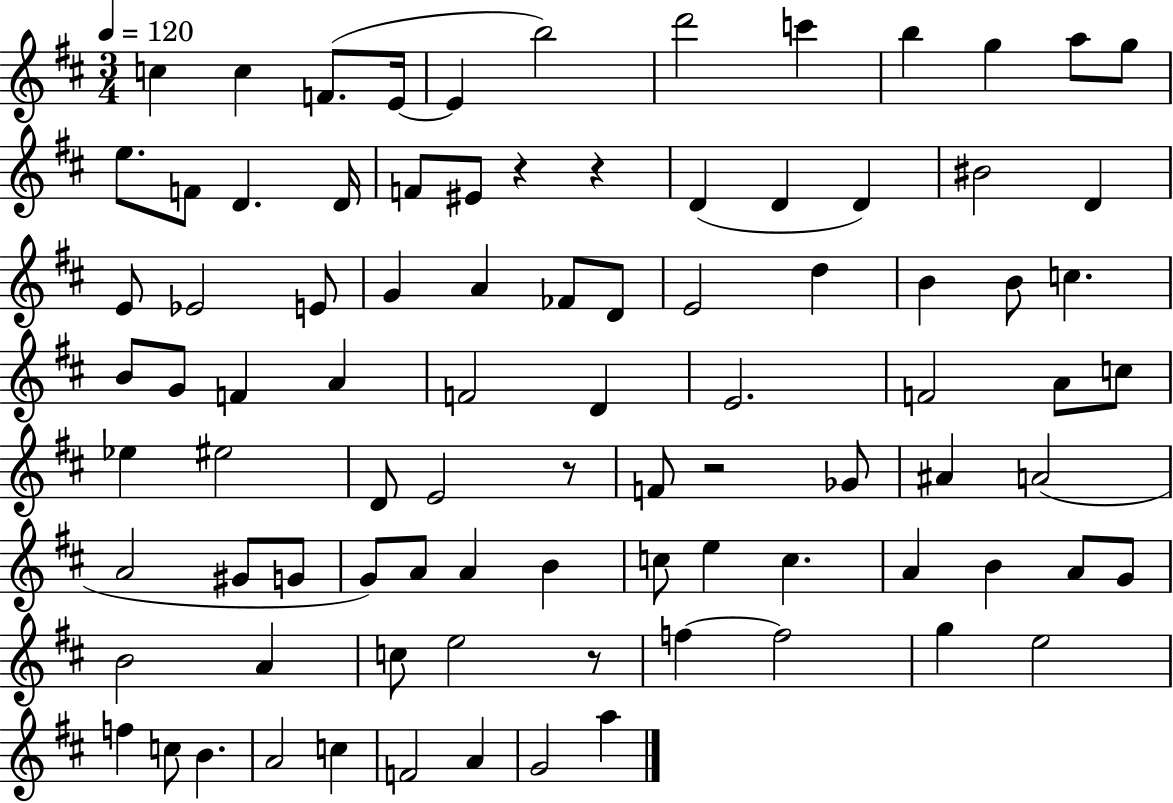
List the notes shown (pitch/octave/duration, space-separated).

C5/q C5/q F4/e. E4/s E4/q B5/h D6/h C6/q B5/q G5/q A5/e G5/e E5/e. F4/e D4/q. D4/s F4/e E#4/e R/q R/q D4/q D4/q D4/q B#4/h D4/q E4/e Eb4/h E4/e G4/q A4/q Fb4/e D4/e E4/h D5/q B4/q B4/e C5/q. B4/e G4/e F4/q A4/q F4/h D4/q E4/h. F4/h A4/e C5/e Eb5/q E#5/h D4/e E4/h R/e F4/e R/h Gb4/e A#4/q A4/h A4/h G#4/e G4/e G4/e A4/e A4/q B4/q C5/e E5/q C5/q. A4/q B4/q A4/e G4/e B4/h A4/q C5/e E5/h R/e F5/q F5/h G5/q E5/h F5/q C5/e B4/q. A4/h C5/q F4/h A4/q G4/h A5/q